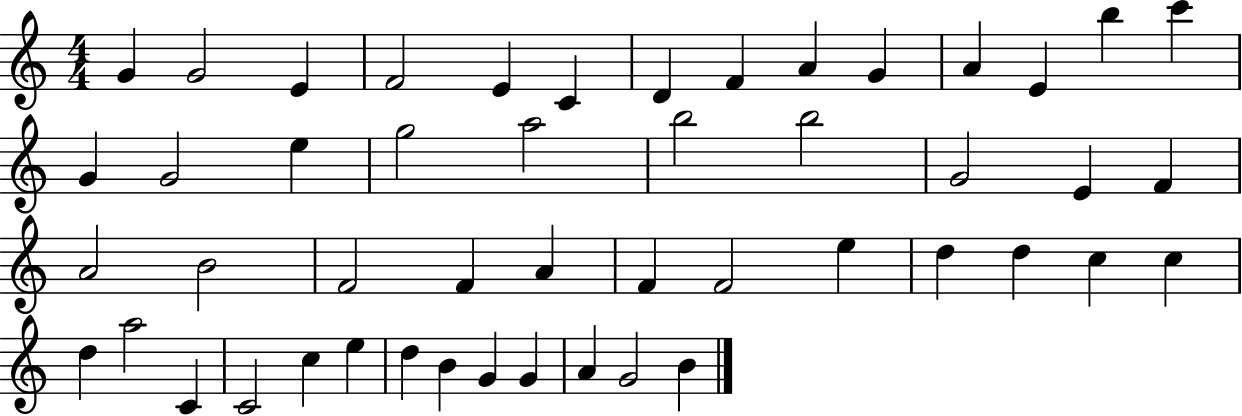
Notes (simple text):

G4/q G4/h E4/q F4/h E4/q C4/q D4/q F4/q A4/q G4/q A4/q E4/q B5/q C6/q G4/q G4/h E5/q G5/h A5/h B5/h B5/h G4/h E4/q F4/q A4/h B4/h F4/h F4/q A4/q F4/q F4/h E5/q D5/q D5/q C5/q C5/q D5/q A5/h C4/q C4/h C5/q E5/q D5/q B4/q G4/q G4/q A4/q G4/h B4/q